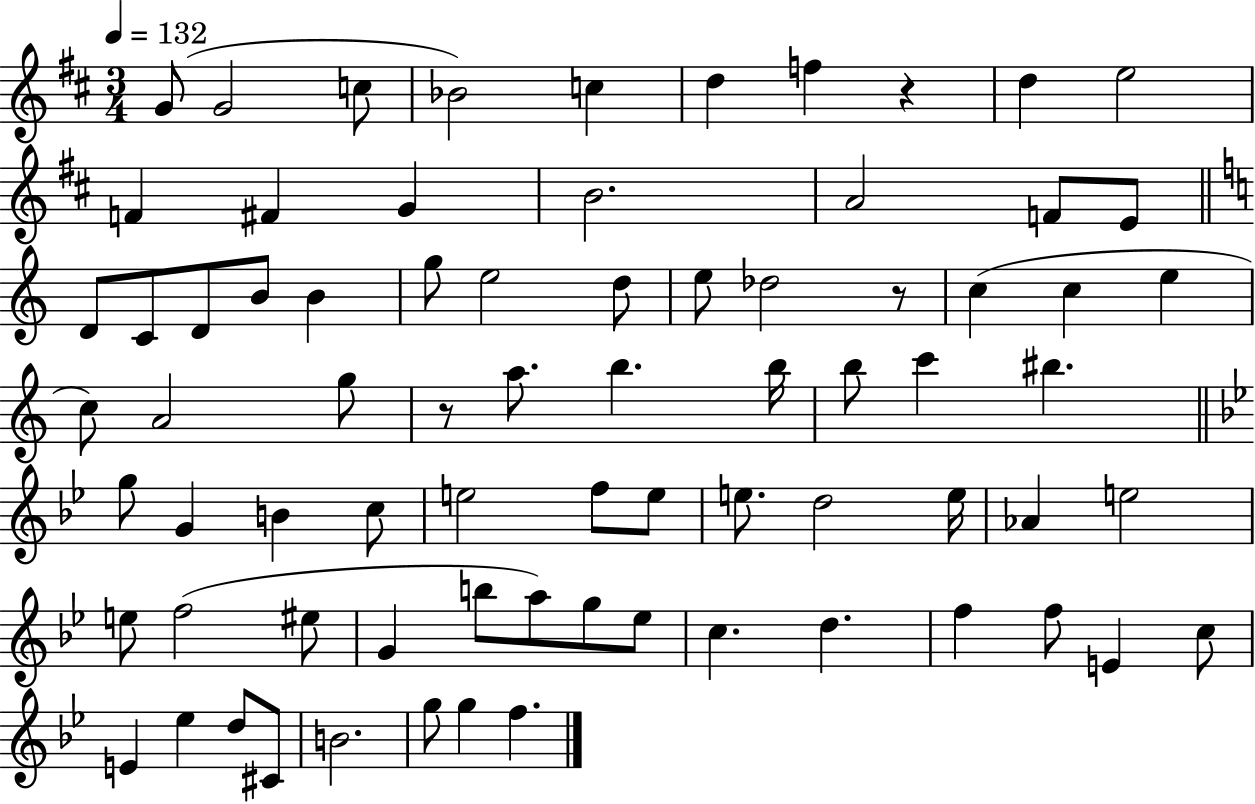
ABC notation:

X:1
T:
M:3/4
L:1/8
Q:1/4=132
K:D
(G G4 =c | _B4) =c2 | d2 =f2 z2 | d2 e4 |
=F2 ^F2 G2 | B6 | A4 =F E ||
K:C
D C D B B2 | g e4 d | e _d4 z | (c2 c2 e2 |
c) A4 g | z a3/2 b3 b/2 | b c'2 ^b3 ||
K:Gm
g G2 =B2 c | =e4 f =e | =e3/2 d4 =e/2 | _A2 =e4 |
=e (f4 ^e | G2 =b a) g e | c3 d3 | f2 f =E2 c |
=E2 _e2 d ^C | =B6 | g g2 f3 |]